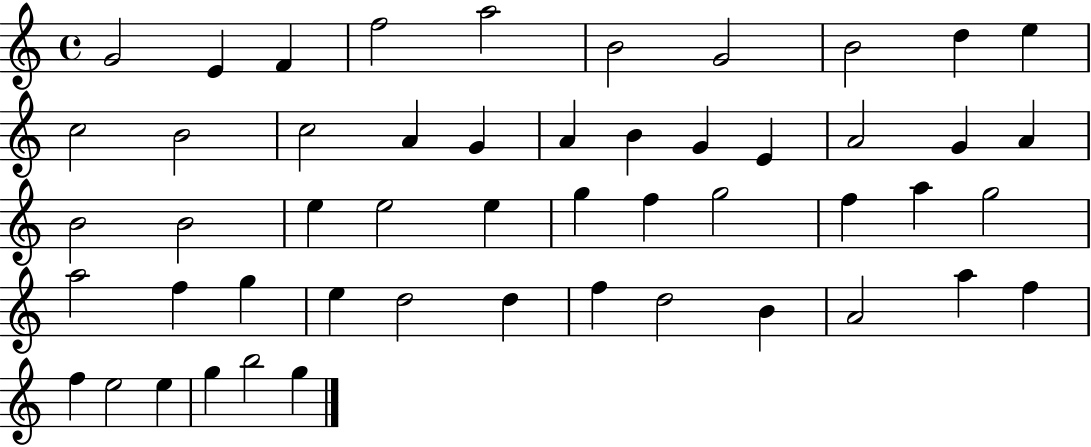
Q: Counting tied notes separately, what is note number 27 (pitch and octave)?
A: E5